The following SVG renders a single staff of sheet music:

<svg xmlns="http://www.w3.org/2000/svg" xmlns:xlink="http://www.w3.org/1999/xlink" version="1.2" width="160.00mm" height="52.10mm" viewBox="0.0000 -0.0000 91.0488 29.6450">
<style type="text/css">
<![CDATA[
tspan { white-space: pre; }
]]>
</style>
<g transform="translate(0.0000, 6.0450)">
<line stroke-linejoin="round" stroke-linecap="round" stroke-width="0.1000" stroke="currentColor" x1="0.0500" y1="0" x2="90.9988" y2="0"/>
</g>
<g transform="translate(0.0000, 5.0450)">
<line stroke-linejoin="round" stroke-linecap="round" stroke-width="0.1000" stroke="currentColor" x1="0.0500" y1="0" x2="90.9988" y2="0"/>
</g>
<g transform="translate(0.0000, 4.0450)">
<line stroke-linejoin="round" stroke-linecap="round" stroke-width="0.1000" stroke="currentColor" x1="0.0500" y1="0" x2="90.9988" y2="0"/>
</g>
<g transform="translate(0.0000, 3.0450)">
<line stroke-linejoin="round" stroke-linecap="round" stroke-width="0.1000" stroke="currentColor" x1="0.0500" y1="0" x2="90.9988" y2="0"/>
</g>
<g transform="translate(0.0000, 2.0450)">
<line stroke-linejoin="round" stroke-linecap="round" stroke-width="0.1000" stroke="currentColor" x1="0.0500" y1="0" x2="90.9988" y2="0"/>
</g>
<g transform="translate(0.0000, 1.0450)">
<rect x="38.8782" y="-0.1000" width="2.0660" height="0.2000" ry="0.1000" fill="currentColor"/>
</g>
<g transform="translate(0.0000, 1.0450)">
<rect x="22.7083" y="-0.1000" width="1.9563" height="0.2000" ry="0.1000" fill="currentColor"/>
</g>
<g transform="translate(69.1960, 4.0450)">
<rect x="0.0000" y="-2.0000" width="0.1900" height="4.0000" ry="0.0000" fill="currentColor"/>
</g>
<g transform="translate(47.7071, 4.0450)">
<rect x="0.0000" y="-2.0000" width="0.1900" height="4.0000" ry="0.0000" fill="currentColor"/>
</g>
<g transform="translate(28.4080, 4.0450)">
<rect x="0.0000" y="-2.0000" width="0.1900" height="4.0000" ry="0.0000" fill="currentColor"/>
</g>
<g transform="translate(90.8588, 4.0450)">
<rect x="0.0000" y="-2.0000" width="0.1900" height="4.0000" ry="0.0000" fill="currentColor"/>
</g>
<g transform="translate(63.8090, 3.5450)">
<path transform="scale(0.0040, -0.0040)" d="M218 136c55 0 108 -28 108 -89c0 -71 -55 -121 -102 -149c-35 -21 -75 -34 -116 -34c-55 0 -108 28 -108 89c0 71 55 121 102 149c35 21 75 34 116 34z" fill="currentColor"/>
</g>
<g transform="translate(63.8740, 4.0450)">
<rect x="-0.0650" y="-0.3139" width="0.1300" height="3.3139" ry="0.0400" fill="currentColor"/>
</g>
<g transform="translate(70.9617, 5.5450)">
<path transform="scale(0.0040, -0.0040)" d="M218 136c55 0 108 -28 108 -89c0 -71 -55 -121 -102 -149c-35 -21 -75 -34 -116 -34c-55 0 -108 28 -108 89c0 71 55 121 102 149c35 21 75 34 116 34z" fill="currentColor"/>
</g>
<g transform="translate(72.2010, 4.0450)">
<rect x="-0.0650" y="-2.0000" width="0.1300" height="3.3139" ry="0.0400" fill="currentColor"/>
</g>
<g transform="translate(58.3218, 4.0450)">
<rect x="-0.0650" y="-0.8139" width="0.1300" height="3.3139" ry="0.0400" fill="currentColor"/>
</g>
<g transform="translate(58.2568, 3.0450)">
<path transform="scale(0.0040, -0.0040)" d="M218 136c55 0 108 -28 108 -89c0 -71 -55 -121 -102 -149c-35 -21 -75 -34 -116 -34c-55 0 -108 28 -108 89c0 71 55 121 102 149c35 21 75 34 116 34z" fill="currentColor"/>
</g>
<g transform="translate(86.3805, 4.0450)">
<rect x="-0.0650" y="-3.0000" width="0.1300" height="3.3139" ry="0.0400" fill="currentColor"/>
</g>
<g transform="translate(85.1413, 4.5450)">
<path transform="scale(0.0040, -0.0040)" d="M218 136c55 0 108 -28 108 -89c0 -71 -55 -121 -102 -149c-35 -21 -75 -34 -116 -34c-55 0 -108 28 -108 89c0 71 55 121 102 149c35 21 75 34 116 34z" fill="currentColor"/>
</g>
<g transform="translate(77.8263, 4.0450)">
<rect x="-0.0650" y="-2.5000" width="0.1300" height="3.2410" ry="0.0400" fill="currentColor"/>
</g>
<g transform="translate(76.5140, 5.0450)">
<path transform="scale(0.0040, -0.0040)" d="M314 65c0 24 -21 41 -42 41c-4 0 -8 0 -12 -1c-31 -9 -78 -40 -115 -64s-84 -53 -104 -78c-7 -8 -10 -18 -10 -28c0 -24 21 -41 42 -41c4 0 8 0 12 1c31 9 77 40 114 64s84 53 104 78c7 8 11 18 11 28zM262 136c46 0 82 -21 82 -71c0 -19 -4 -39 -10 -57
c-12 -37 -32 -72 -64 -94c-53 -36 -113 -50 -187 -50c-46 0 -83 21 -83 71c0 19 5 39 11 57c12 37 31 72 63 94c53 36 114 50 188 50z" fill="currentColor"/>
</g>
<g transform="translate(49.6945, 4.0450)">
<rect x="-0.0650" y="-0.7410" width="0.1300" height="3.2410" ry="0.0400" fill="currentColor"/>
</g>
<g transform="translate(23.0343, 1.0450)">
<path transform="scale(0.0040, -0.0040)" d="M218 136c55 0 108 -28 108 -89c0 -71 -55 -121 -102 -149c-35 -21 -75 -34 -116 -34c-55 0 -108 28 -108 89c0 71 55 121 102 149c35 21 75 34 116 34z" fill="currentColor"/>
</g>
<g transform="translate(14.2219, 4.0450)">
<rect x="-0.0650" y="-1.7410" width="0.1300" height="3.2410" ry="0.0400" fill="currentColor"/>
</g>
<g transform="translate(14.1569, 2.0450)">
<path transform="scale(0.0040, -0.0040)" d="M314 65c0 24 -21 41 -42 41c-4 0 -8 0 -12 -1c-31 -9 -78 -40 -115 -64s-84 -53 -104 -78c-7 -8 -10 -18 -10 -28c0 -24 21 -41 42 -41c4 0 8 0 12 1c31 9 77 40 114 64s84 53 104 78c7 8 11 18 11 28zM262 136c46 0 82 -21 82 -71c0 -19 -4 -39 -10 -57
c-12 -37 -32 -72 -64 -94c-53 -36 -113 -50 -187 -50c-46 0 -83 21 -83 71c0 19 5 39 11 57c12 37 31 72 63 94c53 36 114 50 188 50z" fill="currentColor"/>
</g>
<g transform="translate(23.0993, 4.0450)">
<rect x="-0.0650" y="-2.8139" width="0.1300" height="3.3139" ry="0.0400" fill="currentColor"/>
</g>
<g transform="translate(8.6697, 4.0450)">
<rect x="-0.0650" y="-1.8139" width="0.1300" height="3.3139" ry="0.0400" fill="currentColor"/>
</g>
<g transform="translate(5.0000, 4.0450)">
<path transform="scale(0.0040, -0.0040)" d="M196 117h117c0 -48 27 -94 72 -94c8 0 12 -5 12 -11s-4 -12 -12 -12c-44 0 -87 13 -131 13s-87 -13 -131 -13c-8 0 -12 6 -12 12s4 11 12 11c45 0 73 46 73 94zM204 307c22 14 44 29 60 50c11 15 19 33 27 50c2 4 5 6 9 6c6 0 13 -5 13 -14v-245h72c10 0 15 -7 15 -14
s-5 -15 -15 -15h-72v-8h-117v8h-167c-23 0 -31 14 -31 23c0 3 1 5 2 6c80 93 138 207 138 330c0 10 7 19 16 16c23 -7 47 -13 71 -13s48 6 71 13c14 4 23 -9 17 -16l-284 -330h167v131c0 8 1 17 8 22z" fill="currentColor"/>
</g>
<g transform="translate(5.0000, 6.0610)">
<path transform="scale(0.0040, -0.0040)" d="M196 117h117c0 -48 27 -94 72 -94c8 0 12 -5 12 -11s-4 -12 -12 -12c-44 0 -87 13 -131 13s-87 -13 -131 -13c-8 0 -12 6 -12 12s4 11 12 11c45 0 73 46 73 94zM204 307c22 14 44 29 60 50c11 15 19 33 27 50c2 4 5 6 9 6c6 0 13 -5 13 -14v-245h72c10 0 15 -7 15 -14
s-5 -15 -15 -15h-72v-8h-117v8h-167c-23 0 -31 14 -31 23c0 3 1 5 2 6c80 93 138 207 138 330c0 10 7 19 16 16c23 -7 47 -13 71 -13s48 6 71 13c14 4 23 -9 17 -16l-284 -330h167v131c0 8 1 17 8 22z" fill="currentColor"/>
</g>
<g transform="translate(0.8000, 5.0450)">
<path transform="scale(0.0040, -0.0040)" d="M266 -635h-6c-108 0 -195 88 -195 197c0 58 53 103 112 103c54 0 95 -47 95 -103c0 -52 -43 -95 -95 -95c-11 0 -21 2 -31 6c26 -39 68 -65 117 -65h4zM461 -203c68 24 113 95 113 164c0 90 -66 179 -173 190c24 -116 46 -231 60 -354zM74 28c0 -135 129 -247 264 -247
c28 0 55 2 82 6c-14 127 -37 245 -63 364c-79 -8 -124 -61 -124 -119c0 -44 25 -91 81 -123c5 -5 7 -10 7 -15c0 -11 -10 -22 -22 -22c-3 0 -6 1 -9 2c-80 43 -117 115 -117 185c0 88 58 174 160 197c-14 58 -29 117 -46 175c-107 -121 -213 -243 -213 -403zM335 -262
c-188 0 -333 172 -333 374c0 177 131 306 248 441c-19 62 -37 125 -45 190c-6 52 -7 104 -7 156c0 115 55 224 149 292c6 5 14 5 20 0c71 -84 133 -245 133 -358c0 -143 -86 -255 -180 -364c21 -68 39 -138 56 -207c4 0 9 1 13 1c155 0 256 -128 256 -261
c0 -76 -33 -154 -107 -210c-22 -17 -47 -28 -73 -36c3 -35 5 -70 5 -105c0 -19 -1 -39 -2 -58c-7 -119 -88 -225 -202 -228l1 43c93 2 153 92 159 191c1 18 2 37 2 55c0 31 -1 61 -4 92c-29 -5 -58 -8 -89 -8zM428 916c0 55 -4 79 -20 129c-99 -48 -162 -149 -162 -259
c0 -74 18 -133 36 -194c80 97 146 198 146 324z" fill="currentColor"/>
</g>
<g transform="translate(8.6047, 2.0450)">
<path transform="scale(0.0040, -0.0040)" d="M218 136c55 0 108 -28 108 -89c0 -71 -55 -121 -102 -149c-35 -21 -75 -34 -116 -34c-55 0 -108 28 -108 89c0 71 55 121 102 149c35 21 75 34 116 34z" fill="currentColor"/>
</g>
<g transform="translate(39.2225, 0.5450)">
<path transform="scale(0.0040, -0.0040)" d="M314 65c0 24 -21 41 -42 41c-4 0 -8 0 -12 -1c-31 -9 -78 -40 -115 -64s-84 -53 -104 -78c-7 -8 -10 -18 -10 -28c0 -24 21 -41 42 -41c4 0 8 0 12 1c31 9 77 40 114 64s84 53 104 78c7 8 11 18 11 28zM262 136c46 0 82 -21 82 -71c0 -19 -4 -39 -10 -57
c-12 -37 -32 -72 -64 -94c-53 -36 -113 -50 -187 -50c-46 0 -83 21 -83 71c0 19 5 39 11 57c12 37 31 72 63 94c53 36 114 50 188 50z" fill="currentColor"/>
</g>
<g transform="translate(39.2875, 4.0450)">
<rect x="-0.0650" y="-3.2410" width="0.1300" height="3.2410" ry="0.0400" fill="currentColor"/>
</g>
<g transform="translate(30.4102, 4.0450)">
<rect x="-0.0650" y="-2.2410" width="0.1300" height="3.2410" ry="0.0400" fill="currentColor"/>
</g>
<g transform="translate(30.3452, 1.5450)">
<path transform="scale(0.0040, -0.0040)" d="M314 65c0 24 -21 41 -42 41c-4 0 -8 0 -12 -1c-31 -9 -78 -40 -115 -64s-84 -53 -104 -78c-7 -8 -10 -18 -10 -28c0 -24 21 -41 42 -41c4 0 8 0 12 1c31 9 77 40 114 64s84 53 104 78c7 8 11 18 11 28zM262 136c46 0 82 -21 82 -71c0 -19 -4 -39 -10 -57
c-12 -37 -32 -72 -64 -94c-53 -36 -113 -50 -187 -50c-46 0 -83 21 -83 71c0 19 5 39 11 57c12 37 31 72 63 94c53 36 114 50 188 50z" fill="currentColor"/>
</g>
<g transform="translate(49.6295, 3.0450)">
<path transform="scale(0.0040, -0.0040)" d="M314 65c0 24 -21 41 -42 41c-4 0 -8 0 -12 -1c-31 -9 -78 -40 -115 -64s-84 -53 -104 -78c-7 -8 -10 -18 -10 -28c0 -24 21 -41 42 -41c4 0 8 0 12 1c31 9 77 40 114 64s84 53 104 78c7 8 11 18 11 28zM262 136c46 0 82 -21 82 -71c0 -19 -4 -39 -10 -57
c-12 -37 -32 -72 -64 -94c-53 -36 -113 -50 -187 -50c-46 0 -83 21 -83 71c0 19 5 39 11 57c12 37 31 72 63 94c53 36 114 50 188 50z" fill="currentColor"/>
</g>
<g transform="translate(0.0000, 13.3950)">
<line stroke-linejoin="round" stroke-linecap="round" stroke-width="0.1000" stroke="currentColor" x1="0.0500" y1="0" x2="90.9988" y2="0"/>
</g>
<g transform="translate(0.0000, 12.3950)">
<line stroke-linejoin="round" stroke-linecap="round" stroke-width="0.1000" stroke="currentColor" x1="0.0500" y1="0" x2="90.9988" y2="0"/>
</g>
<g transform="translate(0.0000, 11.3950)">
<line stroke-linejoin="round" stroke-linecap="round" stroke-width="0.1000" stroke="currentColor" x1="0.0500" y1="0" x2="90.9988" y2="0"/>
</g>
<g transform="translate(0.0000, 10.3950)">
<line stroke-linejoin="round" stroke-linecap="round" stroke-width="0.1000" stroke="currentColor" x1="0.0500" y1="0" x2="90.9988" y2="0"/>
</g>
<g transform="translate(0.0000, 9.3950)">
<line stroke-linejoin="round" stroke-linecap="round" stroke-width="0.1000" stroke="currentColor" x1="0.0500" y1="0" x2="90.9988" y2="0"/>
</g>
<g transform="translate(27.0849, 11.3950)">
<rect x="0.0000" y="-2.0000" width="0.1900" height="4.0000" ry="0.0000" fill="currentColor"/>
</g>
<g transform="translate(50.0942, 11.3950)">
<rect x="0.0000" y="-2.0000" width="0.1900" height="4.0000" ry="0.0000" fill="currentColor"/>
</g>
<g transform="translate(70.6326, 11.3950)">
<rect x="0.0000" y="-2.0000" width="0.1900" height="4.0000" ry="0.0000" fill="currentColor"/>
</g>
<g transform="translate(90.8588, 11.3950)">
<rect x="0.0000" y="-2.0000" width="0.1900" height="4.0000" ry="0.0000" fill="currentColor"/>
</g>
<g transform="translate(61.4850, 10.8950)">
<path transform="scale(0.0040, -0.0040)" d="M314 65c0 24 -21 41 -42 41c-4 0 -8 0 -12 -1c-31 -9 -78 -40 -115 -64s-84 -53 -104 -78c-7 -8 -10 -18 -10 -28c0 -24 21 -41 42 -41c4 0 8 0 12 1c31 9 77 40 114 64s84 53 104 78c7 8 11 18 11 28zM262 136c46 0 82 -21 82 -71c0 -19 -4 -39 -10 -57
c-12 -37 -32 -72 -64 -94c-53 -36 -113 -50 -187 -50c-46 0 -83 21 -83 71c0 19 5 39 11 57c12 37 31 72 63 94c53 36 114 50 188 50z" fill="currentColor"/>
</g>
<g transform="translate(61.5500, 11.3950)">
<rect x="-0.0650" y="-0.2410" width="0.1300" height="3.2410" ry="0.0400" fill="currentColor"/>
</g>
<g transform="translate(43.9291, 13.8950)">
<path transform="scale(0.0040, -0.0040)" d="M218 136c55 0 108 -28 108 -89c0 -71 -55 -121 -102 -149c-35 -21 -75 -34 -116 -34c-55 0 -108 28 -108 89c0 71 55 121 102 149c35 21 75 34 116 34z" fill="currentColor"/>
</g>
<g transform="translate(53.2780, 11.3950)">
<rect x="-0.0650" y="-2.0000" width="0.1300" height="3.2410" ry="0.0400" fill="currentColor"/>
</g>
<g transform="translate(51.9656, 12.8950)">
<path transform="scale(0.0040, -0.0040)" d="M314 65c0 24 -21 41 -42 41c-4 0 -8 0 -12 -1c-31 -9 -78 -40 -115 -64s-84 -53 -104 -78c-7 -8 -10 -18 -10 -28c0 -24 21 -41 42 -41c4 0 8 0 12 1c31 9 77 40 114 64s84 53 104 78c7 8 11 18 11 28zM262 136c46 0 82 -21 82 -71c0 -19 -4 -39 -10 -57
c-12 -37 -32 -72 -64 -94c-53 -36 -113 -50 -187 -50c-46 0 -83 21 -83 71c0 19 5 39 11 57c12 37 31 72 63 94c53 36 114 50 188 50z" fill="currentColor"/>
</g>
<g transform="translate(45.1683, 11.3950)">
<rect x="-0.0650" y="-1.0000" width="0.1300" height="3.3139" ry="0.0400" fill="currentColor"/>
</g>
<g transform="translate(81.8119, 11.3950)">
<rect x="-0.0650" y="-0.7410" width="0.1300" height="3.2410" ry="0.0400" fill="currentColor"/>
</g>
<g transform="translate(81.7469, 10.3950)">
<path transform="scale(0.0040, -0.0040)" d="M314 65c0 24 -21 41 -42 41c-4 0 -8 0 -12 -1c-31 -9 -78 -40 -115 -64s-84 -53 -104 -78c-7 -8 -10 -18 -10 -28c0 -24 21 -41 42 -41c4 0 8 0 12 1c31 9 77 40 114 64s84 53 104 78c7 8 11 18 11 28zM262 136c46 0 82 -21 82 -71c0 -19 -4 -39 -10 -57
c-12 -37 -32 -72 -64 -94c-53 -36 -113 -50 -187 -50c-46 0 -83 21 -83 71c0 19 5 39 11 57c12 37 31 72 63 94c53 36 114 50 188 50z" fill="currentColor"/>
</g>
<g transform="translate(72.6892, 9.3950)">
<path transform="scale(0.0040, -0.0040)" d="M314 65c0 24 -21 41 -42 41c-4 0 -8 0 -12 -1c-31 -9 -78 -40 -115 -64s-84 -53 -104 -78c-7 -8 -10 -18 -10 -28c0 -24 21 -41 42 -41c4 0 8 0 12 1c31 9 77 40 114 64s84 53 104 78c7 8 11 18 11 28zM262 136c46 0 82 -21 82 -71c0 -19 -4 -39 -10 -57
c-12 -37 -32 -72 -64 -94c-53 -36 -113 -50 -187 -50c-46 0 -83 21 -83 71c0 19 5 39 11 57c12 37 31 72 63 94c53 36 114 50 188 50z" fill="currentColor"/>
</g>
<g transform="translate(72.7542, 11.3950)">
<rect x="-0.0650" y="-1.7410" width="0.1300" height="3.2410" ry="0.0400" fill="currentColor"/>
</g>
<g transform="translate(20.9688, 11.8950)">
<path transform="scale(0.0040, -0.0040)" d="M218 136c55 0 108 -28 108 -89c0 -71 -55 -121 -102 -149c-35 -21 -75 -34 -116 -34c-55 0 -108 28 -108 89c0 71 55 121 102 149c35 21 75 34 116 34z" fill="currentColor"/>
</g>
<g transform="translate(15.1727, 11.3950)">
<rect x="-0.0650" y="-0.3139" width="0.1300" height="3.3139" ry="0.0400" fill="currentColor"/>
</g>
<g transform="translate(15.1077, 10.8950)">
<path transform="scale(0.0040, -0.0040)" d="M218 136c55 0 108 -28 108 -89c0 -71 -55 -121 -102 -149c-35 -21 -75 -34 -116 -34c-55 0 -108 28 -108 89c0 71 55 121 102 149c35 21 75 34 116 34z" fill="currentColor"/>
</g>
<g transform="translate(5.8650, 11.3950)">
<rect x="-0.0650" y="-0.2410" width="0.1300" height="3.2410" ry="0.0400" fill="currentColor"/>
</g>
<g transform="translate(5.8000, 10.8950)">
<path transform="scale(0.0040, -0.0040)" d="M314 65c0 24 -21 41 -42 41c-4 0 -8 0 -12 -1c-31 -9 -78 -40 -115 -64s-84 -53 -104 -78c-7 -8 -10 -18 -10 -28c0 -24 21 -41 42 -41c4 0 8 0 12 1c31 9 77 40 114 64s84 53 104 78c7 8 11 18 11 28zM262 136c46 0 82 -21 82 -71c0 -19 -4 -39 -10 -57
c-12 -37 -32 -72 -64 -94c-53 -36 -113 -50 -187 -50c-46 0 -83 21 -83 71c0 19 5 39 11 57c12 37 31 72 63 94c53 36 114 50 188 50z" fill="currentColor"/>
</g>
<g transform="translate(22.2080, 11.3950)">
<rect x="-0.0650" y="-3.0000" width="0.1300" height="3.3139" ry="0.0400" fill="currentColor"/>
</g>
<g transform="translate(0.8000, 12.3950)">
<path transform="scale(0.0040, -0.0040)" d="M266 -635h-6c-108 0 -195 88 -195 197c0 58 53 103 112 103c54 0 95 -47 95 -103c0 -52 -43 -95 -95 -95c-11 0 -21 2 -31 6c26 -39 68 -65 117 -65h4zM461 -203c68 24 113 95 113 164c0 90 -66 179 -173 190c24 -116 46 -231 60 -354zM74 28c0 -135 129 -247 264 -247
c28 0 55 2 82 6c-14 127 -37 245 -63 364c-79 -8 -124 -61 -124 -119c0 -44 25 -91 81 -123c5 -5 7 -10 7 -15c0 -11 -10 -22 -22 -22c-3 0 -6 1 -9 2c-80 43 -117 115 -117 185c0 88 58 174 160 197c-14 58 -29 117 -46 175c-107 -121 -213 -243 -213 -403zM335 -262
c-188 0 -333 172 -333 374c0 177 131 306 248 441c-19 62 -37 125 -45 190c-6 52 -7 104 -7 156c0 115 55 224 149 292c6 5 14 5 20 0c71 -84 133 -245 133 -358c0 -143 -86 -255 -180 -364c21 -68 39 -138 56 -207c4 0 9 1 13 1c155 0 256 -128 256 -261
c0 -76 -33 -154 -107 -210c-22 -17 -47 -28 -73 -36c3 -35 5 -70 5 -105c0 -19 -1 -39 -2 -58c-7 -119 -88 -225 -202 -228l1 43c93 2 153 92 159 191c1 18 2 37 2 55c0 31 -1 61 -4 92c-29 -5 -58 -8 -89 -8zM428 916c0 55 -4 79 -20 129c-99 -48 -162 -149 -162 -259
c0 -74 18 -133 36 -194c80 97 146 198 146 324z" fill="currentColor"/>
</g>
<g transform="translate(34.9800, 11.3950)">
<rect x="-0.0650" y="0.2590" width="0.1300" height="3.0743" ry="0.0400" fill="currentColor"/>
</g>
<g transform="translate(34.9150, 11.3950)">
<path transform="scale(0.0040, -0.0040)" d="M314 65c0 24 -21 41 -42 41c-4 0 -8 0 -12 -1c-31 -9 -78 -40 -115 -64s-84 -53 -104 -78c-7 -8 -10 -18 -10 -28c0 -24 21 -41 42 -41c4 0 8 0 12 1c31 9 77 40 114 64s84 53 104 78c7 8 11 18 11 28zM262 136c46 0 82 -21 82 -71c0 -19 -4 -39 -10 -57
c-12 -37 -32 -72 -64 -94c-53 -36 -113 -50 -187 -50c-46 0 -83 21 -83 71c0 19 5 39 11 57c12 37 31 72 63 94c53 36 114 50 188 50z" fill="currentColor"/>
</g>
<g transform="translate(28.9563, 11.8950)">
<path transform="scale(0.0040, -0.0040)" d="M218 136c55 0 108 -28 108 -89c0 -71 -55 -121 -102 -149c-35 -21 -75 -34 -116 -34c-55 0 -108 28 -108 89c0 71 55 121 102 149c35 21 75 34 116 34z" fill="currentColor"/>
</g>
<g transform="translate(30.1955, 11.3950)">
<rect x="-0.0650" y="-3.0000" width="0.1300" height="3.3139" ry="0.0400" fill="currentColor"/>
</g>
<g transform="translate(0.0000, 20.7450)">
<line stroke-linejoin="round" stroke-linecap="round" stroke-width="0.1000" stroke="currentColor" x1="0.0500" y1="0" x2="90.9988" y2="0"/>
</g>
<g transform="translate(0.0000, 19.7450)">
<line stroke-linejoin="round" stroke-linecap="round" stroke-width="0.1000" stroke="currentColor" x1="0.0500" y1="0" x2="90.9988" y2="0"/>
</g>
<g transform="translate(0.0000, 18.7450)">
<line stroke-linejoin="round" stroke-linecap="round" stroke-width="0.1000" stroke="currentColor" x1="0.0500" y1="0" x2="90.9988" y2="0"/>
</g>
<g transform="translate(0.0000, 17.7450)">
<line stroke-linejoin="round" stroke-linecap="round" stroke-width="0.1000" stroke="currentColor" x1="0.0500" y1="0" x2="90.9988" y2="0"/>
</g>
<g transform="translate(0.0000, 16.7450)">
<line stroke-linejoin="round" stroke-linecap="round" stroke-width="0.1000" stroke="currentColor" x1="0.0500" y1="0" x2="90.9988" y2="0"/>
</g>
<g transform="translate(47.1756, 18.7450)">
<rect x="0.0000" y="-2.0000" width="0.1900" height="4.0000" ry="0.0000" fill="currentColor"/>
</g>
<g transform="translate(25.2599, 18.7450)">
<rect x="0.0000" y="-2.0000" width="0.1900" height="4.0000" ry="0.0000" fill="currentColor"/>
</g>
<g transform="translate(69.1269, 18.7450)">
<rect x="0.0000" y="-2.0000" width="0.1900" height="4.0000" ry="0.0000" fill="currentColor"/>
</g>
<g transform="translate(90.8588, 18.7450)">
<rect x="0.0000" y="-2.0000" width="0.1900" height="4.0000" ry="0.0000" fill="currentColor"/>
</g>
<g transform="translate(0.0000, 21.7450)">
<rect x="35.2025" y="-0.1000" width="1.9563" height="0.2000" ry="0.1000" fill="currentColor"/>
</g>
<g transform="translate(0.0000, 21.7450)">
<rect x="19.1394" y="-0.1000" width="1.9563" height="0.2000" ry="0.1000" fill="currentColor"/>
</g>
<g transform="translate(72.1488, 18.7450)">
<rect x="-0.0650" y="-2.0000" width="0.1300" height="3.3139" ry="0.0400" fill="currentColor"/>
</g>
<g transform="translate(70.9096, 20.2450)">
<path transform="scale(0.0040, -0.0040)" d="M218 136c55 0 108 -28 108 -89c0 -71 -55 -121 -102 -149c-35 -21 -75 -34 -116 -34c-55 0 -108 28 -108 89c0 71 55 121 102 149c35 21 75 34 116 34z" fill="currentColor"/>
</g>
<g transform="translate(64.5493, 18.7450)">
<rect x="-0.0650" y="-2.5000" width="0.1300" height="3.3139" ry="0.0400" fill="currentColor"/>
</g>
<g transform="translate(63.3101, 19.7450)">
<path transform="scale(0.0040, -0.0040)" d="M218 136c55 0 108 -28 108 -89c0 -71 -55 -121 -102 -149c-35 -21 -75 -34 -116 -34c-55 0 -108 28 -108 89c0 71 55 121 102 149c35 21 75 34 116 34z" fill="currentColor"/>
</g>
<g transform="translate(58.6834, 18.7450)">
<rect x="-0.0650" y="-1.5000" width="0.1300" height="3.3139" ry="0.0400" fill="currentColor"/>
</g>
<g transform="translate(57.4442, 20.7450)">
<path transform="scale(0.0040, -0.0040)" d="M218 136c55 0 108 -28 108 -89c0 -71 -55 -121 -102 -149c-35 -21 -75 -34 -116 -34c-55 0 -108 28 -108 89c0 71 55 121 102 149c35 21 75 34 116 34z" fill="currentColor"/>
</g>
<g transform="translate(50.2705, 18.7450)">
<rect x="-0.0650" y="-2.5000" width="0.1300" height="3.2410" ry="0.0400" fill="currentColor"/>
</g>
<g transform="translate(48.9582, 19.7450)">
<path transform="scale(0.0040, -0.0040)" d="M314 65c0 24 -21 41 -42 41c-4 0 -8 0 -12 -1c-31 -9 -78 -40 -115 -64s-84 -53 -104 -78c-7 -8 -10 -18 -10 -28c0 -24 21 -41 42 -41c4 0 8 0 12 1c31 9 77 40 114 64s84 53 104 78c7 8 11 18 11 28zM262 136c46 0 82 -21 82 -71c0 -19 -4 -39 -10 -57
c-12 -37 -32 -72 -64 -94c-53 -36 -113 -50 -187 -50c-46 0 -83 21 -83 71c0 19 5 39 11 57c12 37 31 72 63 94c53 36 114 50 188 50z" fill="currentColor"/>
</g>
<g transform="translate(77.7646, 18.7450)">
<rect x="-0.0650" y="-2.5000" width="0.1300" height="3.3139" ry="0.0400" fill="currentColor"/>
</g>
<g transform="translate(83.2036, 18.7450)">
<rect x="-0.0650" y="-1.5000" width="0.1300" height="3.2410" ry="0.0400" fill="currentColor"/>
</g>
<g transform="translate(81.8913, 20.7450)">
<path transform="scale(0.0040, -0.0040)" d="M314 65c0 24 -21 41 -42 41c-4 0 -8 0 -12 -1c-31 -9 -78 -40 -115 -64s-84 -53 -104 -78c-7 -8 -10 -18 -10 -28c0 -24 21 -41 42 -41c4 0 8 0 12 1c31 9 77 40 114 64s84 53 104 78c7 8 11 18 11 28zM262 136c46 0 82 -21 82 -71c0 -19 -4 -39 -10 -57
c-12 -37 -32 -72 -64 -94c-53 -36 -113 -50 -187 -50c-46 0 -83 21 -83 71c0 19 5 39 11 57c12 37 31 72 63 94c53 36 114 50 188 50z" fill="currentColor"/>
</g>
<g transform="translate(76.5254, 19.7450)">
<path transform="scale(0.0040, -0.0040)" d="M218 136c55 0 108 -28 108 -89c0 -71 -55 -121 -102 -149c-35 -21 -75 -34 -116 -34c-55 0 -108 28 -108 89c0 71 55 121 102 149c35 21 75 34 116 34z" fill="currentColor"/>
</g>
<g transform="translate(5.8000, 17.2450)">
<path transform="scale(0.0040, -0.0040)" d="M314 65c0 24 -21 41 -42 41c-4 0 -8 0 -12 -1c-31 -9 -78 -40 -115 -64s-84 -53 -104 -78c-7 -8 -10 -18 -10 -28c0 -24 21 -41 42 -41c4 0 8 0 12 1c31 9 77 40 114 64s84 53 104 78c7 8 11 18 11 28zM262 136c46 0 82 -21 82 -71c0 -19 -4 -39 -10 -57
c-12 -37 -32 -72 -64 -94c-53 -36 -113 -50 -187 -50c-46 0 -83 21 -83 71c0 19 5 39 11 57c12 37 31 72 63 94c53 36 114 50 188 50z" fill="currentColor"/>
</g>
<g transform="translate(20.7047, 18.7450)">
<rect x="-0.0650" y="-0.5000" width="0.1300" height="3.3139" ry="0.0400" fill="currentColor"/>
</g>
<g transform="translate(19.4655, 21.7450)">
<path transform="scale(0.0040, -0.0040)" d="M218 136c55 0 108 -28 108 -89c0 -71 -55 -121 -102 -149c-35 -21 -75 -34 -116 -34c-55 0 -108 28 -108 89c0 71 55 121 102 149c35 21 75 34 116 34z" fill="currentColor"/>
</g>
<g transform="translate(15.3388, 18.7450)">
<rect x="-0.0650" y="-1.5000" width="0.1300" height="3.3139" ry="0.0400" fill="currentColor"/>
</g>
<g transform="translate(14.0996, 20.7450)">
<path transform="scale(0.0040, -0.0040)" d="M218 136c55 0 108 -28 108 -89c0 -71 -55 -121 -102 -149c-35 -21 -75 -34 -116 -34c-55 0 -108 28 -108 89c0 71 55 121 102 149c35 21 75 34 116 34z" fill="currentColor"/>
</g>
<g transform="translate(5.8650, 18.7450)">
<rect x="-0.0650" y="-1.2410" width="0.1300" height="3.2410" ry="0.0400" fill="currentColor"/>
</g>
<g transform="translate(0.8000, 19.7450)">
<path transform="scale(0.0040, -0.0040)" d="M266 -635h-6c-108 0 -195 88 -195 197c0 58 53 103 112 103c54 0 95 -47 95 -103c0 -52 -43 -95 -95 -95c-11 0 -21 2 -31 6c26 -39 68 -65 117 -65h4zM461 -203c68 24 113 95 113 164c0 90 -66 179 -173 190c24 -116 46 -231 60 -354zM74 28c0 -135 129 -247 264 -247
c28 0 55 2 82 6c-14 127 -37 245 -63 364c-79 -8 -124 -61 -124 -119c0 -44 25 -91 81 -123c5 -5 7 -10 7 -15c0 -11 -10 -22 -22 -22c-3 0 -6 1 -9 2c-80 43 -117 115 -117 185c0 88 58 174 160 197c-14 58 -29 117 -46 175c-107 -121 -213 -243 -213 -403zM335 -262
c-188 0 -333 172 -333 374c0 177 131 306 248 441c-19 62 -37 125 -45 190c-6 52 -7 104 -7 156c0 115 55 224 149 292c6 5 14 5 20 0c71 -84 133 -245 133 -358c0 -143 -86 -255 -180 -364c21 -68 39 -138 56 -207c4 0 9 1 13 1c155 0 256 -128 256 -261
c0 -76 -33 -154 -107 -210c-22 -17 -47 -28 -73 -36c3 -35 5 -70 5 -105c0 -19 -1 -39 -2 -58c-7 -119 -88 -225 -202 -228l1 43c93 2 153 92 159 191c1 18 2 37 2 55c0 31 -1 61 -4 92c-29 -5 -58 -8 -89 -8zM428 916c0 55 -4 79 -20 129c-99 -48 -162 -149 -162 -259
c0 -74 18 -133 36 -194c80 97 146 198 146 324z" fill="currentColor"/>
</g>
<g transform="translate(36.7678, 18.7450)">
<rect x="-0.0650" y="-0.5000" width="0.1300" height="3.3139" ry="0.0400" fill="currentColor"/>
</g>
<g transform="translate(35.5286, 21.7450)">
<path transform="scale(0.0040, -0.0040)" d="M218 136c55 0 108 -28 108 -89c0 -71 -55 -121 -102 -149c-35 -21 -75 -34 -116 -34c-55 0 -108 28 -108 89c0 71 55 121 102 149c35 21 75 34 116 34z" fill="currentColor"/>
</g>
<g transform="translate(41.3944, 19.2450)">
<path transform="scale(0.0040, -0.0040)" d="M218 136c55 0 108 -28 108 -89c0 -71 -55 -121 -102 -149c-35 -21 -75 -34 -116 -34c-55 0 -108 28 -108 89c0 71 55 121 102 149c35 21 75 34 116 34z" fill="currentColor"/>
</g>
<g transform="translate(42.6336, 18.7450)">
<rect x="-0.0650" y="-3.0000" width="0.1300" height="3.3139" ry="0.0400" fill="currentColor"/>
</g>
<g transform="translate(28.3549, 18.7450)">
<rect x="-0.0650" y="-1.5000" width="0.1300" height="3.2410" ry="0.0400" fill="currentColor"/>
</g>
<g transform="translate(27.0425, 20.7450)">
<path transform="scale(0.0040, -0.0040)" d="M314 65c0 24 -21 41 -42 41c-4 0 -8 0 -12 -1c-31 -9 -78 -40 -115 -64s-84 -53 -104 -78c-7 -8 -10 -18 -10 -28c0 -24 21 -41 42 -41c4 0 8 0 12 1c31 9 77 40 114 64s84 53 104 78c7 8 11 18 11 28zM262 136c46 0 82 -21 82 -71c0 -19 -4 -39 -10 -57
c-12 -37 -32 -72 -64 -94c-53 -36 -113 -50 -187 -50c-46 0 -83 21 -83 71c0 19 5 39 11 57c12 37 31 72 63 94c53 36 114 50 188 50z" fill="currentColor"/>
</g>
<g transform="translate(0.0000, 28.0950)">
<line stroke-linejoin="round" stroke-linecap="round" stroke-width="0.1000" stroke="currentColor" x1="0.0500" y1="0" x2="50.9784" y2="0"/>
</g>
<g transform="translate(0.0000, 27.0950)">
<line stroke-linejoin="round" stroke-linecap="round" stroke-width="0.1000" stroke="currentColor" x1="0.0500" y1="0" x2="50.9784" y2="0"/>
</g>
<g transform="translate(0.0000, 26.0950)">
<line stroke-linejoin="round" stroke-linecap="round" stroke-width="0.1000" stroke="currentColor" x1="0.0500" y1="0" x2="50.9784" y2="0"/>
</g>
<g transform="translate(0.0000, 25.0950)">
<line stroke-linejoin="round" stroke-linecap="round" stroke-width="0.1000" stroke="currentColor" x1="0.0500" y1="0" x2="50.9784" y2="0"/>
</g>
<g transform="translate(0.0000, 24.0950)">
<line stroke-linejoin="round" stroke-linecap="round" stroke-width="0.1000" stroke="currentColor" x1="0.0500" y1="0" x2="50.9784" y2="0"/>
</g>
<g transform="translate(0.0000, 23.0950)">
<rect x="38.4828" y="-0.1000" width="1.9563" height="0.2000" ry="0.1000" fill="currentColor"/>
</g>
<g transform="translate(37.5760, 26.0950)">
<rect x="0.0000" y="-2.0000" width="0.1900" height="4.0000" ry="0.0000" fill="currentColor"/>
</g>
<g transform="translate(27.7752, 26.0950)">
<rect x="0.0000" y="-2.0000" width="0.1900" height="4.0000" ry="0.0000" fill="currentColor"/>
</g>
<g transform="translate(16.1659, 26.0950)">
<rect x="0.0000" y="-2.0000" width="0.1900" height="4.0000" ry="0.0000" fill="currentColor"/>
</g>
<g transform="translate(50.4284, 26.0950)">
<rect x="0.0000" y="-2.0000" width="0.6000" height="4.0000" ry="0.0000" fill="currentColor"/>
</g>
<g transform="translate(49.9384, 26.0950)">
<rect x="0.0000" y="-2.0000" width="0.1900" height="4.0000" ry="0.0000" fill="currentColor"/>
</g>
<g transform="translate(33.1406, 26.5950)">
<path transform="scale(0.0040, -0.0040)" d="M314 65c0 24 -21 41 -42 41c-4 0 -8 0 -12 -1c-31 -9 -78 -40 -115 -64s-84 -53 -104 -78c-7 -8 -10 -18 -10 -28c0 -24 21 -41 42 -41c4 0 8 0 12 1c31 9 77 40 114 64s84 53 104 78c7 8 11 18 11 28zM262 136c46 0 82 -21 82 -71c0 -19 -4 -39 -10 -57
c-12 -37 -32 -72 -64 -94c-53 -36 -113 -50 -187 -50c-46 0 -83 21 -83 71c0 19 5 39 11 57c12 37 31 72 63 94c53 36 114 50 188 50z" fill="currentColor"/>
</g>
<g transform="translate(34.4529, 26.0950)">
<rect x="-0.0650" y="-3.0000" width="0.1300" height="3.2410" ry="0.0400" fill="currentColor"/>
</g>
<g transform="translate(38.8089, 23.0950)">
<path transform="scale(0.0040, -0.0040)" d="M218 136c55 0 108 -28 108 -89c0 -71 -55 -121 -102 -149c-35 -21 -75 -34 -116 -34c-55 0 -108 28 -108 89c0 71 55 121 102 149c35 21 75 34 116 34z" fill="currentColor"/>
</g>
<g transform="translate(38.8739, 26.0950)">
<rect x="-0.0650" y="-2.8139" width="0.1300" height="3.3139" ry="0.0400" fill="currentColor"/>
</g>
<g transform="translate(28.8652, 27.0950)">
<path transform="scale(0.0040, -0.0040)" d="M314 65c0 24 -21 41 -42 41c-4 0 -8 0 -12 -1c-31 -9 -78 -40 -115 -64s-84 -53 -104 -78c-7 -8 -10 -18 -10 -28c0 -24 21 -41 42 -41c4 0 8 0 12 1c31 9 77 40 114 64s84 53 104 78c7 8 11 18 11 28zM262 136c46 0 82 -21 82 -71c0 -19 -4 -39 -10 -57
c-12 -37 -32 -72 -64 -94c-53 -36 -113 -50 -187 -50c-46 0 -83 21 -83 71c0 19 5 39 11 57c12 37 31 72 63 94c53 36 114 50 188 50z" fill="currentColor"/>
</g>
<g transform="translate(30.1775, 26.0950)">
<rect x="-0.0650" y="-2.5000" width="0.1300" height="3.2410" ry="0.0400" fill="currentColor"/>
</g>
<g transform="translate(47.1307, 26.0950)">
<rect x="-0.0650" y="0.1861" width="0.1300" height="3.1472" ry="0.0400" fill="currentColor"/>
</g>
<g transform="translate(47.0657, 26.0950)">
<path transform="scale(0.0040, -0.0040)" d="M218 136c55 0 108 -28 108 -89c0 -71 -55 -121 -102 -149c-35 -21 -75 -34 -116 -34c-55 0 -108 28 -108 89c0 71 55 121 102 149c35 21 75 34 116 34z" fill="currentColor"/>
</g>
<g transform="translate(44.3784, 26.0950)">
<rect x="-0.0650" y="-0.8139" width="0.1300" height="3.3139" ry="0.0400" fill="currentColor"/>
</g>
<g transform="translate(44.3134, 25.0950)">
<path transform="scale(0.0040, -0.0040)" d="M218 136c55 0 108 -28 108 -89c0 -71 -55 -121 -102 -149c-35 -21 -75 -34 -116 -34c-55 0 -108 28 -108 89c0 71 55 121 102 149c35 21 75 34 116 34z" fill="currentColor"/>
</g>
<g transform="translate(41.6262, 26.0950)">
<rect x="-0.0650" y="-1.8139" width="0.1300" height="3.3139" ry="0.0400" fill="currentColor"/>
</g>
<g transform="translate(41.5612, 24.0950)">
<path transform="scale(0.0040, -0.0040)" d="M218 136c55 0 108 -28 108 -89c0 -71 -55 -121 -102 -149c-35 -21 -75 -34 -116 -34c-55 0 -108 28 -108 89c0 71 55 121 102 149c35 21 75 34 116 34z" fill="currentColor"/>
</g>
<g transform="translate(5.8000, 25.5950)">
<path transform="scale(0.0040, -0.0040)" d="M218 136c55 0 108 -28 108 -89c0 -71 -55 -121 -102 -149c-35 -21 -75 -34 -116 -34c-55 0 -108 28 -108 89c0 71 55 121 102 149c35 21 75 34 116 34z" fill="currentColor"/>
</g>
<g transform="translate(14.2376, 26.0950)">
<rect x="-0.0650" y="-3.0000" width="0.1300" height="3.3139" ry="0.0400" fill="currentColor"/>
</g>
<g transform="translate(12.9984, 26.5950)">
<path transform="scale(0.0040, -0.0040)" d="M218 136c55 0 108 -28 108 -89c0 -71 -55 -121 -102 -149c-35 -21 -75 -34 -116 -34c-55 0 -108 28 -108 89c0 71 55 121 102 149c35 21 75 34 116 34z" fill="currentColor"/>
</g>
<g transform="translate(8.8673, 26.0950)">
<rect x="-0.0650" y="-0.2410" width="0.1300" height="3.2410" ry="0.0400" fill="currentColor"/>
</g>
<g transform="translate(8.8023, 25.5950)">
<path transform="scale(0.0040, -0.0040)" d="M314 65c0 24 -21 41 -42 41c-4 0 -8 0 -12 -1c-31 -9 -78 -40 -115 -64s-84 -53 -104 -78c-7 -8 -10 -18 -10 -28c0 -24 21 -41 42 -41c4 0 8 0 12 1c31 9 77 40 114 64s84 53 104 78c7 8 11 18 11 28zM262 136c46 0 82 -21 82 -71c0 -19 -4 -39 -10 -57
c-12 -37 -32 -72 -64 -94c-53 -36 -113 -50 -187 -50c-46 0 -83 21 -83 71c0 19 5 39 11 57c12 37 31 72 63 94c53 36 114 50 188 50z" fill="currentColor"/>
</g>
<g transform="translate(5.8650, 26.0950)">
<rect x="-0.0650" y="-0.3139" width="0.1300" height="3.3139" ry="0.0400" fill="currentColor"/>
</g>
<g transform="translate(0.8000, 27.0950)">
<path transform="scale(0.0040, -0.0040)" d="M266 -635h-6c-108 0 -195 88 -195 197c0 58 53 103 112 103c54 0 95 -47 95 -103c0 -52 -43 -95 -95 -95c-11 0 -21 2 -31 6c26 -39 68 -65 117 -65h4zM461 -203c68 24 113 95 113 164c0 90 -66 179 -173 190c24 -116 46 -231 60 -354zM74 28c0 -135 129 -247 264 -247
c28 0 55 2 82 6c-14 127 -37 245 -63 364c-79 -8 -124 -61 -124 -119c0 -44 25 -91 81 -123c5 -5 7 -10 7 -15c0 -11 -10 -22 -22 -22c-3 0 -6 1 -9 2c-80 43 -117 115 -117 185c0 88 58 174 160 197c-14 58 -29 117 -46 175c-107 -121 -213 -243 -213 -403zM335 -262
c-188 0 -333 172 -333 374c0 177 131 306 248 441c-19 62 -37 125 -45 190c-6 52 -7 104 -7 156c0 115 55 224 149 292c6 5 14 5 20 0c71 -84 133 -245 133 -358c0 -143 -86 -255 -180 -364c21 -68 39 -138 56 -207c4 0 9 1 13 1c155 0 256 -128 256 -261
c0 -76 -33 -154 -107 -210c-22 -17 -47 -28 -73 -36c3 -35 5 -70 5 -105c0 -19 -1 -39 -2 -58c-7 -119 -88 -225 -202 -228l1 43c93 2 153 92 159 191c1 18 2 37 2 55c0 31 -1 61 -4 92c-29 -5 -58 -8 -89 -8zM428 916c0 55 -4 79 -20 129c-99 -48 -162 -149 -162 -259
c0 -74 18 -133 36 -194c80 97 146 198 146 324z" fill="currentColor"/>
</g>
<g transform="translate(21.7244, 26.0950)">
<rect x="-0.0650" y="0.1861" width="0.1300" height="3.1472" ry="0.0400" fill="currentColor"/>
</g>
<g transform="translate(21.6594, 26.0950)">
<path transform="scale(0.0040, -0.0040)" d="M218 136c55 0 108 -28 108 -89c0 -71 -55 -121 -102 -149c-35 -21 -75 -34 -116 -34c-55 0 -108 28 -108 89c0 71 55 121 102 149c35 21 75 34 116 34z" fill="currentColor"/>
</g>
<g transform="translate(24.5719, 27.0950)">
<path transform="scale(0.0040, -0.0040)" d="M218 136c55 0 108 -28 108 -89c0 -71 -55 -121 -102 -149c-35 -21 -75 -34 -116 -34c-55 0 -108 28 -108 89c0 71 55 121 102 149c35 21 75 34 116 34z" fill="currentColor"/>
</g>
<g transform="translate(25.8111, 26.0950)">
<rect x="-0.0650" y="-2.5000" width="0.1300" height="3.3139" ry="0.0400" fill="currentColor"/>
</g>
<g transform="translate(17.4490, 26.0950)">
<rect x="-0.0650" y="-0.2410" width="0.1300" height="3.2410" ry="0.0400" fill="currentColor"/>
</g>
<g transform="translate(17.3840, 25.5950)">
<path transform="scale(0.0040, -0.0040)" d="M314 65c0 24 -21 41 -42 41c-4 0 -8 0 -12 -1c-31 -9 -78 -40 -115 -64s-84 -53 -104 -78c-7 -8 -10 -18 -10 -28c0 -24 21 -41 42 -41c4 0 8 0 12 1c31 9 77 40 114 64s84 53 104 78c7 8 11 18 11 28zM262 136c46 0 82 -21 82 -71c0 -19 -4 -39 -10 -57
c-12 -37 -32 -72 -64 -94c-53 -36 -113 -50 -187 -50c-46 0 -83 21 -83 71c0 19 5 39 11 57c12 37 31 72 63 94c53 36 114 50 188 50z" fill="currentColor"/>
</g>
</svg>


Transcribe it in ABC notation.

X:1
T:
M:4/4
L:1/8
K:C
f2 f4 a2 | g4 b4 | d4 d2 c2 | F2 G4 A2 |
c4 c2 A2 | A2 B4 D2 | F4 c4 | f4 d4 |
e4 E2 C2 | E4 C2 A2 | G4 E2 G2 | F2 G2 E4 |
c2 c4 A2 | c4 B2 G2 | G4 A4 | a2 f2 d2 B2 |]